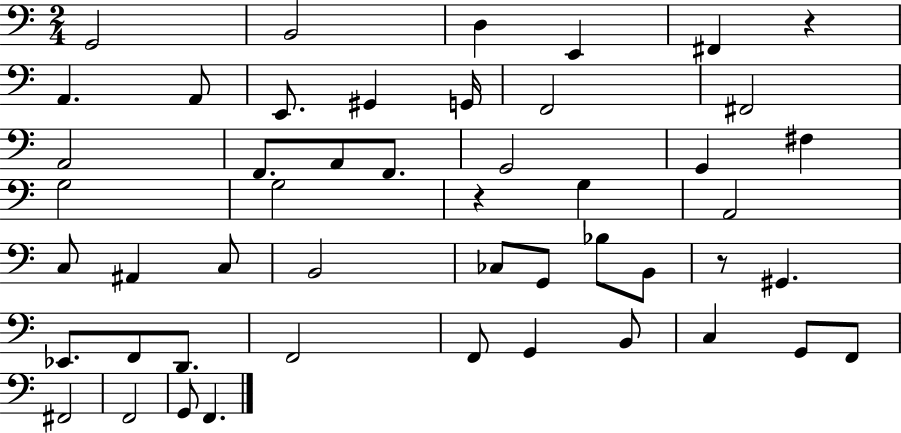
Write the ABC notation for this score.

X:1
T:
M:2/4
L:1/8
K:C clef=bass
G,,4 | B,,4 | D,2 E,,2 | ^F,,2 z2 |
A,,3 A,, | E,,3/2 ^G,,2 =G,,/2 | F,,4 | ^F,,4 |
A,,4 | F,,3/2 A,, F,,3/2 | G,,4 | G,,2 ^F,2 |
G,4 | G,4 | z2 G,2 | A,,4 |
C, ^A,,2 C, | B,,4 | _C, G,, _B, =B,, | z ^G,,3 |
_E,,3/2 F,, D,,3/2 | F,,4 | F,, G,,2 B,, | C,2 G,, F,, |
^F,,4 | F,,4 | G,, F,,3 |]